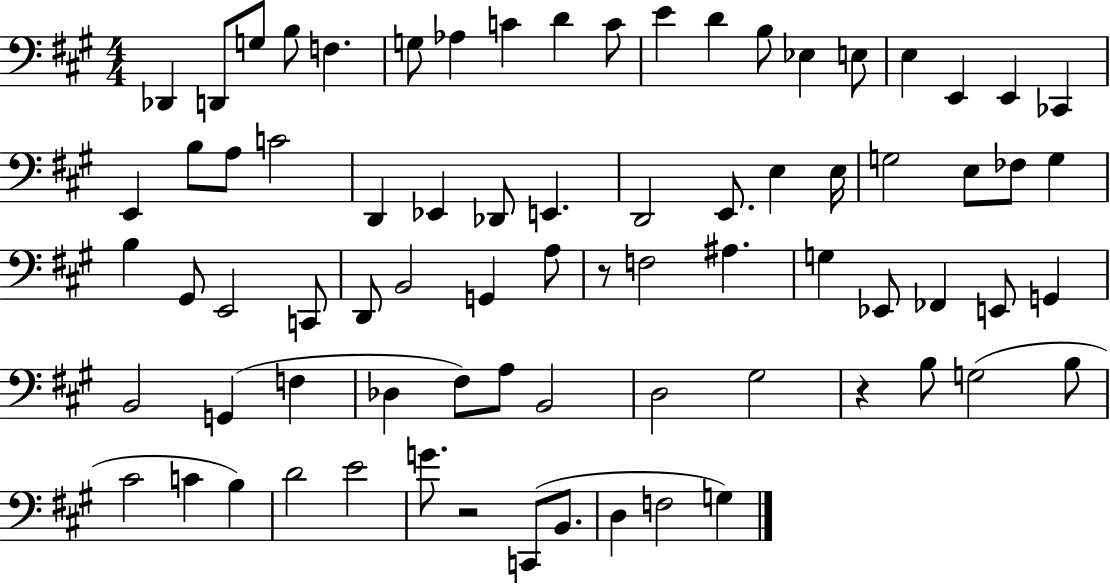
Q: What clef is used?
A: bass